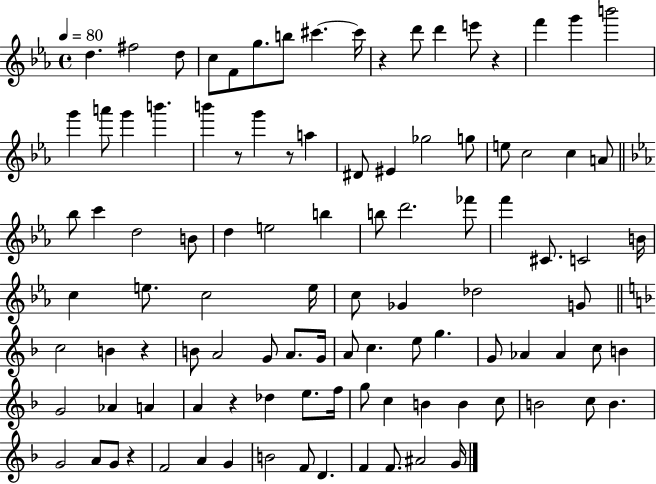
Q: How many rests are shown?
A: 7